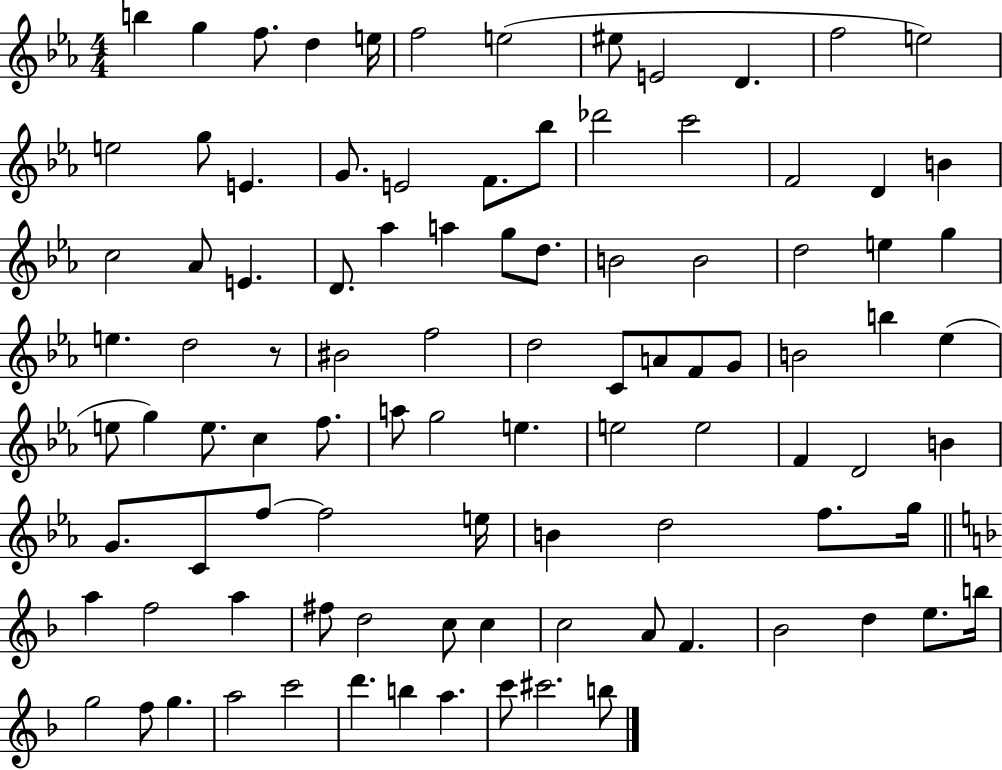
{
  \clef treble
  \numericTimeSignature
  \time 4/4
  \key ees \major
  b''4 g''4 f''8. d''4 e''16 | f''2 e''2( | eis''8 e'2 d'4. | f''2 e''2) | \break e''2 g''8 e'4. | g'8. e'2 f'8. bes''8 | des'''2 c'''2 | f'2 d'4 b'4 | \break c''2 aes'8 e'4. | d'8. aes''4 a''4 g''8 d''8. | b'2 b'2 | d''2 e''4 g''4 | \break e''4. d''2 r8 | bis'2 f''2 | d''2 c'8 a'8 f'8 g'8 | b'2 b''4 ees''4( | \break e''8 g''4) e''8. c''4 f''8. | a''8 g''2 e''4. | e''2 e''2 | f'4 d'2 b'4 | \break g'8. c'8 f''8~ f''2 e''16 | b'4 d''2 f''8. g''16 | \bar "||" \break \key f \major a''4 f''2 a''4 | fis''8 d''2 c''8 c''4 | c''2 a'8 f'4. | bes'2 d''4 e''8. b''16 | \break g''2 f''8 g''4. | a''2 c'''2 | d'''4. b''4 a''4. | c'''8 cis'''2. b''8 | \break \bar "|."
}